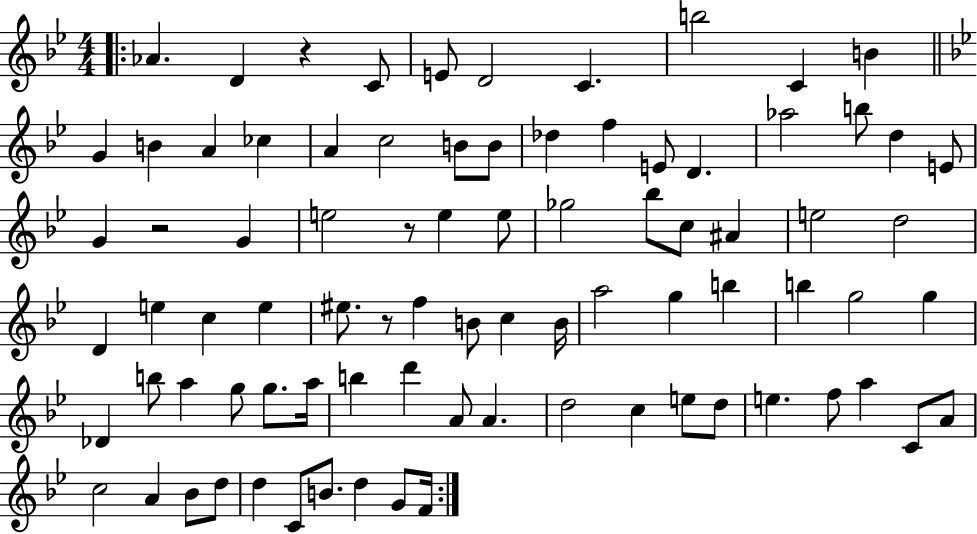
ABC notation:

X:1
T:
M:4/4
L:1/8
K:Bb
|: _A3 D2 z2 C | =E D4 C3 | =b4 C2 =B2 ||
K:Bb
G2 =B2 A2 _c2 | A2 c4 =B =B | _d2 f2 =E =D3 | _a4 =b d2 =E |
G2 z4 G2 | =e4 z =e2 =e | _g4 b c ^A2 | =e4 d4 |
D2 =e2 c2 =e2 | ^e3/2 z f2 =B c2 =B/2 | a4 g2 =b2 | =b2 g4 g2 |
_D2 =b a2 g g3/2 a/2 | =b2 d'2 A A3 | d4 c2 =e d | =e3 f a2 C A |
c4 A2 B d | d2 C =B3/2 d2 G F/2 :|